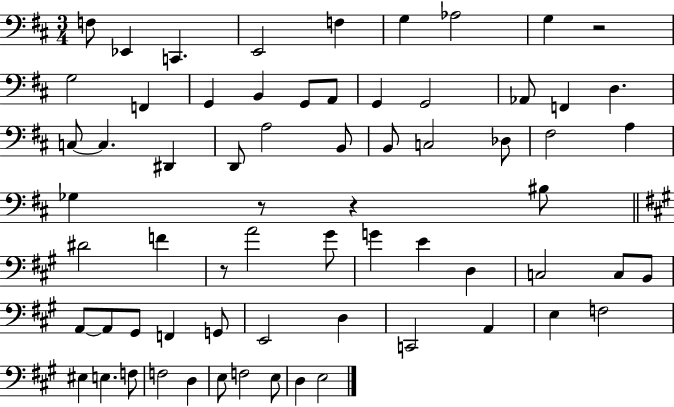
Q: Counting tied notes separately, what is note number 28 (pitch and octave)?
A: Db3